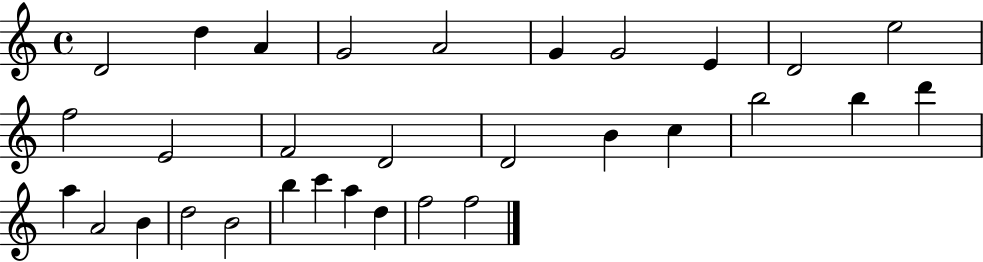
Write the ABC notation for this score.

X:1
T:
M:C
L:1/8
K:C
D4 d2 A2 | G4 A4 | G2 G4 E2 | D4 e4 |
f4 E4 | F4 D4 | D4 B2 c2 | b4 b2 d'2 |
a2 A4 B2 | d4 B4 | b2 c'2 a2 d2 | f4 f4 |]